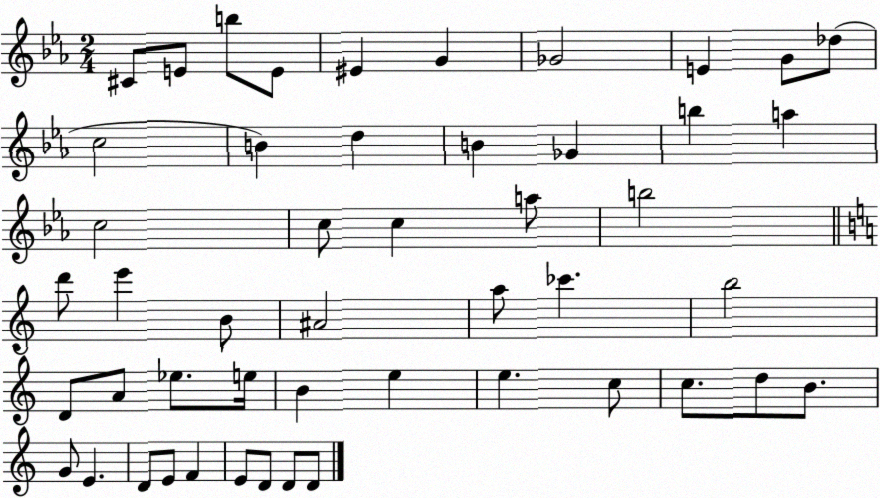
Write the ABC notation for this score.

X:1
T:
M:2/4
L:1/8
K:Eb
^C =E =b =E | ^E2 G2 | _G4 | =E2 G (_d |
c4 | =B2) d2 | =B2 _G2 | =b2 =a2 |
c4 | c c2 =a | =b4 ||
K:C
d' e'2 B | ^A4 | a _c'3 | b4 |
D A _e3/2 =e/2 | B2 e2 | e3 c | c3/2 d B3/2 |
G E3 | D E F2 | E D D D |]